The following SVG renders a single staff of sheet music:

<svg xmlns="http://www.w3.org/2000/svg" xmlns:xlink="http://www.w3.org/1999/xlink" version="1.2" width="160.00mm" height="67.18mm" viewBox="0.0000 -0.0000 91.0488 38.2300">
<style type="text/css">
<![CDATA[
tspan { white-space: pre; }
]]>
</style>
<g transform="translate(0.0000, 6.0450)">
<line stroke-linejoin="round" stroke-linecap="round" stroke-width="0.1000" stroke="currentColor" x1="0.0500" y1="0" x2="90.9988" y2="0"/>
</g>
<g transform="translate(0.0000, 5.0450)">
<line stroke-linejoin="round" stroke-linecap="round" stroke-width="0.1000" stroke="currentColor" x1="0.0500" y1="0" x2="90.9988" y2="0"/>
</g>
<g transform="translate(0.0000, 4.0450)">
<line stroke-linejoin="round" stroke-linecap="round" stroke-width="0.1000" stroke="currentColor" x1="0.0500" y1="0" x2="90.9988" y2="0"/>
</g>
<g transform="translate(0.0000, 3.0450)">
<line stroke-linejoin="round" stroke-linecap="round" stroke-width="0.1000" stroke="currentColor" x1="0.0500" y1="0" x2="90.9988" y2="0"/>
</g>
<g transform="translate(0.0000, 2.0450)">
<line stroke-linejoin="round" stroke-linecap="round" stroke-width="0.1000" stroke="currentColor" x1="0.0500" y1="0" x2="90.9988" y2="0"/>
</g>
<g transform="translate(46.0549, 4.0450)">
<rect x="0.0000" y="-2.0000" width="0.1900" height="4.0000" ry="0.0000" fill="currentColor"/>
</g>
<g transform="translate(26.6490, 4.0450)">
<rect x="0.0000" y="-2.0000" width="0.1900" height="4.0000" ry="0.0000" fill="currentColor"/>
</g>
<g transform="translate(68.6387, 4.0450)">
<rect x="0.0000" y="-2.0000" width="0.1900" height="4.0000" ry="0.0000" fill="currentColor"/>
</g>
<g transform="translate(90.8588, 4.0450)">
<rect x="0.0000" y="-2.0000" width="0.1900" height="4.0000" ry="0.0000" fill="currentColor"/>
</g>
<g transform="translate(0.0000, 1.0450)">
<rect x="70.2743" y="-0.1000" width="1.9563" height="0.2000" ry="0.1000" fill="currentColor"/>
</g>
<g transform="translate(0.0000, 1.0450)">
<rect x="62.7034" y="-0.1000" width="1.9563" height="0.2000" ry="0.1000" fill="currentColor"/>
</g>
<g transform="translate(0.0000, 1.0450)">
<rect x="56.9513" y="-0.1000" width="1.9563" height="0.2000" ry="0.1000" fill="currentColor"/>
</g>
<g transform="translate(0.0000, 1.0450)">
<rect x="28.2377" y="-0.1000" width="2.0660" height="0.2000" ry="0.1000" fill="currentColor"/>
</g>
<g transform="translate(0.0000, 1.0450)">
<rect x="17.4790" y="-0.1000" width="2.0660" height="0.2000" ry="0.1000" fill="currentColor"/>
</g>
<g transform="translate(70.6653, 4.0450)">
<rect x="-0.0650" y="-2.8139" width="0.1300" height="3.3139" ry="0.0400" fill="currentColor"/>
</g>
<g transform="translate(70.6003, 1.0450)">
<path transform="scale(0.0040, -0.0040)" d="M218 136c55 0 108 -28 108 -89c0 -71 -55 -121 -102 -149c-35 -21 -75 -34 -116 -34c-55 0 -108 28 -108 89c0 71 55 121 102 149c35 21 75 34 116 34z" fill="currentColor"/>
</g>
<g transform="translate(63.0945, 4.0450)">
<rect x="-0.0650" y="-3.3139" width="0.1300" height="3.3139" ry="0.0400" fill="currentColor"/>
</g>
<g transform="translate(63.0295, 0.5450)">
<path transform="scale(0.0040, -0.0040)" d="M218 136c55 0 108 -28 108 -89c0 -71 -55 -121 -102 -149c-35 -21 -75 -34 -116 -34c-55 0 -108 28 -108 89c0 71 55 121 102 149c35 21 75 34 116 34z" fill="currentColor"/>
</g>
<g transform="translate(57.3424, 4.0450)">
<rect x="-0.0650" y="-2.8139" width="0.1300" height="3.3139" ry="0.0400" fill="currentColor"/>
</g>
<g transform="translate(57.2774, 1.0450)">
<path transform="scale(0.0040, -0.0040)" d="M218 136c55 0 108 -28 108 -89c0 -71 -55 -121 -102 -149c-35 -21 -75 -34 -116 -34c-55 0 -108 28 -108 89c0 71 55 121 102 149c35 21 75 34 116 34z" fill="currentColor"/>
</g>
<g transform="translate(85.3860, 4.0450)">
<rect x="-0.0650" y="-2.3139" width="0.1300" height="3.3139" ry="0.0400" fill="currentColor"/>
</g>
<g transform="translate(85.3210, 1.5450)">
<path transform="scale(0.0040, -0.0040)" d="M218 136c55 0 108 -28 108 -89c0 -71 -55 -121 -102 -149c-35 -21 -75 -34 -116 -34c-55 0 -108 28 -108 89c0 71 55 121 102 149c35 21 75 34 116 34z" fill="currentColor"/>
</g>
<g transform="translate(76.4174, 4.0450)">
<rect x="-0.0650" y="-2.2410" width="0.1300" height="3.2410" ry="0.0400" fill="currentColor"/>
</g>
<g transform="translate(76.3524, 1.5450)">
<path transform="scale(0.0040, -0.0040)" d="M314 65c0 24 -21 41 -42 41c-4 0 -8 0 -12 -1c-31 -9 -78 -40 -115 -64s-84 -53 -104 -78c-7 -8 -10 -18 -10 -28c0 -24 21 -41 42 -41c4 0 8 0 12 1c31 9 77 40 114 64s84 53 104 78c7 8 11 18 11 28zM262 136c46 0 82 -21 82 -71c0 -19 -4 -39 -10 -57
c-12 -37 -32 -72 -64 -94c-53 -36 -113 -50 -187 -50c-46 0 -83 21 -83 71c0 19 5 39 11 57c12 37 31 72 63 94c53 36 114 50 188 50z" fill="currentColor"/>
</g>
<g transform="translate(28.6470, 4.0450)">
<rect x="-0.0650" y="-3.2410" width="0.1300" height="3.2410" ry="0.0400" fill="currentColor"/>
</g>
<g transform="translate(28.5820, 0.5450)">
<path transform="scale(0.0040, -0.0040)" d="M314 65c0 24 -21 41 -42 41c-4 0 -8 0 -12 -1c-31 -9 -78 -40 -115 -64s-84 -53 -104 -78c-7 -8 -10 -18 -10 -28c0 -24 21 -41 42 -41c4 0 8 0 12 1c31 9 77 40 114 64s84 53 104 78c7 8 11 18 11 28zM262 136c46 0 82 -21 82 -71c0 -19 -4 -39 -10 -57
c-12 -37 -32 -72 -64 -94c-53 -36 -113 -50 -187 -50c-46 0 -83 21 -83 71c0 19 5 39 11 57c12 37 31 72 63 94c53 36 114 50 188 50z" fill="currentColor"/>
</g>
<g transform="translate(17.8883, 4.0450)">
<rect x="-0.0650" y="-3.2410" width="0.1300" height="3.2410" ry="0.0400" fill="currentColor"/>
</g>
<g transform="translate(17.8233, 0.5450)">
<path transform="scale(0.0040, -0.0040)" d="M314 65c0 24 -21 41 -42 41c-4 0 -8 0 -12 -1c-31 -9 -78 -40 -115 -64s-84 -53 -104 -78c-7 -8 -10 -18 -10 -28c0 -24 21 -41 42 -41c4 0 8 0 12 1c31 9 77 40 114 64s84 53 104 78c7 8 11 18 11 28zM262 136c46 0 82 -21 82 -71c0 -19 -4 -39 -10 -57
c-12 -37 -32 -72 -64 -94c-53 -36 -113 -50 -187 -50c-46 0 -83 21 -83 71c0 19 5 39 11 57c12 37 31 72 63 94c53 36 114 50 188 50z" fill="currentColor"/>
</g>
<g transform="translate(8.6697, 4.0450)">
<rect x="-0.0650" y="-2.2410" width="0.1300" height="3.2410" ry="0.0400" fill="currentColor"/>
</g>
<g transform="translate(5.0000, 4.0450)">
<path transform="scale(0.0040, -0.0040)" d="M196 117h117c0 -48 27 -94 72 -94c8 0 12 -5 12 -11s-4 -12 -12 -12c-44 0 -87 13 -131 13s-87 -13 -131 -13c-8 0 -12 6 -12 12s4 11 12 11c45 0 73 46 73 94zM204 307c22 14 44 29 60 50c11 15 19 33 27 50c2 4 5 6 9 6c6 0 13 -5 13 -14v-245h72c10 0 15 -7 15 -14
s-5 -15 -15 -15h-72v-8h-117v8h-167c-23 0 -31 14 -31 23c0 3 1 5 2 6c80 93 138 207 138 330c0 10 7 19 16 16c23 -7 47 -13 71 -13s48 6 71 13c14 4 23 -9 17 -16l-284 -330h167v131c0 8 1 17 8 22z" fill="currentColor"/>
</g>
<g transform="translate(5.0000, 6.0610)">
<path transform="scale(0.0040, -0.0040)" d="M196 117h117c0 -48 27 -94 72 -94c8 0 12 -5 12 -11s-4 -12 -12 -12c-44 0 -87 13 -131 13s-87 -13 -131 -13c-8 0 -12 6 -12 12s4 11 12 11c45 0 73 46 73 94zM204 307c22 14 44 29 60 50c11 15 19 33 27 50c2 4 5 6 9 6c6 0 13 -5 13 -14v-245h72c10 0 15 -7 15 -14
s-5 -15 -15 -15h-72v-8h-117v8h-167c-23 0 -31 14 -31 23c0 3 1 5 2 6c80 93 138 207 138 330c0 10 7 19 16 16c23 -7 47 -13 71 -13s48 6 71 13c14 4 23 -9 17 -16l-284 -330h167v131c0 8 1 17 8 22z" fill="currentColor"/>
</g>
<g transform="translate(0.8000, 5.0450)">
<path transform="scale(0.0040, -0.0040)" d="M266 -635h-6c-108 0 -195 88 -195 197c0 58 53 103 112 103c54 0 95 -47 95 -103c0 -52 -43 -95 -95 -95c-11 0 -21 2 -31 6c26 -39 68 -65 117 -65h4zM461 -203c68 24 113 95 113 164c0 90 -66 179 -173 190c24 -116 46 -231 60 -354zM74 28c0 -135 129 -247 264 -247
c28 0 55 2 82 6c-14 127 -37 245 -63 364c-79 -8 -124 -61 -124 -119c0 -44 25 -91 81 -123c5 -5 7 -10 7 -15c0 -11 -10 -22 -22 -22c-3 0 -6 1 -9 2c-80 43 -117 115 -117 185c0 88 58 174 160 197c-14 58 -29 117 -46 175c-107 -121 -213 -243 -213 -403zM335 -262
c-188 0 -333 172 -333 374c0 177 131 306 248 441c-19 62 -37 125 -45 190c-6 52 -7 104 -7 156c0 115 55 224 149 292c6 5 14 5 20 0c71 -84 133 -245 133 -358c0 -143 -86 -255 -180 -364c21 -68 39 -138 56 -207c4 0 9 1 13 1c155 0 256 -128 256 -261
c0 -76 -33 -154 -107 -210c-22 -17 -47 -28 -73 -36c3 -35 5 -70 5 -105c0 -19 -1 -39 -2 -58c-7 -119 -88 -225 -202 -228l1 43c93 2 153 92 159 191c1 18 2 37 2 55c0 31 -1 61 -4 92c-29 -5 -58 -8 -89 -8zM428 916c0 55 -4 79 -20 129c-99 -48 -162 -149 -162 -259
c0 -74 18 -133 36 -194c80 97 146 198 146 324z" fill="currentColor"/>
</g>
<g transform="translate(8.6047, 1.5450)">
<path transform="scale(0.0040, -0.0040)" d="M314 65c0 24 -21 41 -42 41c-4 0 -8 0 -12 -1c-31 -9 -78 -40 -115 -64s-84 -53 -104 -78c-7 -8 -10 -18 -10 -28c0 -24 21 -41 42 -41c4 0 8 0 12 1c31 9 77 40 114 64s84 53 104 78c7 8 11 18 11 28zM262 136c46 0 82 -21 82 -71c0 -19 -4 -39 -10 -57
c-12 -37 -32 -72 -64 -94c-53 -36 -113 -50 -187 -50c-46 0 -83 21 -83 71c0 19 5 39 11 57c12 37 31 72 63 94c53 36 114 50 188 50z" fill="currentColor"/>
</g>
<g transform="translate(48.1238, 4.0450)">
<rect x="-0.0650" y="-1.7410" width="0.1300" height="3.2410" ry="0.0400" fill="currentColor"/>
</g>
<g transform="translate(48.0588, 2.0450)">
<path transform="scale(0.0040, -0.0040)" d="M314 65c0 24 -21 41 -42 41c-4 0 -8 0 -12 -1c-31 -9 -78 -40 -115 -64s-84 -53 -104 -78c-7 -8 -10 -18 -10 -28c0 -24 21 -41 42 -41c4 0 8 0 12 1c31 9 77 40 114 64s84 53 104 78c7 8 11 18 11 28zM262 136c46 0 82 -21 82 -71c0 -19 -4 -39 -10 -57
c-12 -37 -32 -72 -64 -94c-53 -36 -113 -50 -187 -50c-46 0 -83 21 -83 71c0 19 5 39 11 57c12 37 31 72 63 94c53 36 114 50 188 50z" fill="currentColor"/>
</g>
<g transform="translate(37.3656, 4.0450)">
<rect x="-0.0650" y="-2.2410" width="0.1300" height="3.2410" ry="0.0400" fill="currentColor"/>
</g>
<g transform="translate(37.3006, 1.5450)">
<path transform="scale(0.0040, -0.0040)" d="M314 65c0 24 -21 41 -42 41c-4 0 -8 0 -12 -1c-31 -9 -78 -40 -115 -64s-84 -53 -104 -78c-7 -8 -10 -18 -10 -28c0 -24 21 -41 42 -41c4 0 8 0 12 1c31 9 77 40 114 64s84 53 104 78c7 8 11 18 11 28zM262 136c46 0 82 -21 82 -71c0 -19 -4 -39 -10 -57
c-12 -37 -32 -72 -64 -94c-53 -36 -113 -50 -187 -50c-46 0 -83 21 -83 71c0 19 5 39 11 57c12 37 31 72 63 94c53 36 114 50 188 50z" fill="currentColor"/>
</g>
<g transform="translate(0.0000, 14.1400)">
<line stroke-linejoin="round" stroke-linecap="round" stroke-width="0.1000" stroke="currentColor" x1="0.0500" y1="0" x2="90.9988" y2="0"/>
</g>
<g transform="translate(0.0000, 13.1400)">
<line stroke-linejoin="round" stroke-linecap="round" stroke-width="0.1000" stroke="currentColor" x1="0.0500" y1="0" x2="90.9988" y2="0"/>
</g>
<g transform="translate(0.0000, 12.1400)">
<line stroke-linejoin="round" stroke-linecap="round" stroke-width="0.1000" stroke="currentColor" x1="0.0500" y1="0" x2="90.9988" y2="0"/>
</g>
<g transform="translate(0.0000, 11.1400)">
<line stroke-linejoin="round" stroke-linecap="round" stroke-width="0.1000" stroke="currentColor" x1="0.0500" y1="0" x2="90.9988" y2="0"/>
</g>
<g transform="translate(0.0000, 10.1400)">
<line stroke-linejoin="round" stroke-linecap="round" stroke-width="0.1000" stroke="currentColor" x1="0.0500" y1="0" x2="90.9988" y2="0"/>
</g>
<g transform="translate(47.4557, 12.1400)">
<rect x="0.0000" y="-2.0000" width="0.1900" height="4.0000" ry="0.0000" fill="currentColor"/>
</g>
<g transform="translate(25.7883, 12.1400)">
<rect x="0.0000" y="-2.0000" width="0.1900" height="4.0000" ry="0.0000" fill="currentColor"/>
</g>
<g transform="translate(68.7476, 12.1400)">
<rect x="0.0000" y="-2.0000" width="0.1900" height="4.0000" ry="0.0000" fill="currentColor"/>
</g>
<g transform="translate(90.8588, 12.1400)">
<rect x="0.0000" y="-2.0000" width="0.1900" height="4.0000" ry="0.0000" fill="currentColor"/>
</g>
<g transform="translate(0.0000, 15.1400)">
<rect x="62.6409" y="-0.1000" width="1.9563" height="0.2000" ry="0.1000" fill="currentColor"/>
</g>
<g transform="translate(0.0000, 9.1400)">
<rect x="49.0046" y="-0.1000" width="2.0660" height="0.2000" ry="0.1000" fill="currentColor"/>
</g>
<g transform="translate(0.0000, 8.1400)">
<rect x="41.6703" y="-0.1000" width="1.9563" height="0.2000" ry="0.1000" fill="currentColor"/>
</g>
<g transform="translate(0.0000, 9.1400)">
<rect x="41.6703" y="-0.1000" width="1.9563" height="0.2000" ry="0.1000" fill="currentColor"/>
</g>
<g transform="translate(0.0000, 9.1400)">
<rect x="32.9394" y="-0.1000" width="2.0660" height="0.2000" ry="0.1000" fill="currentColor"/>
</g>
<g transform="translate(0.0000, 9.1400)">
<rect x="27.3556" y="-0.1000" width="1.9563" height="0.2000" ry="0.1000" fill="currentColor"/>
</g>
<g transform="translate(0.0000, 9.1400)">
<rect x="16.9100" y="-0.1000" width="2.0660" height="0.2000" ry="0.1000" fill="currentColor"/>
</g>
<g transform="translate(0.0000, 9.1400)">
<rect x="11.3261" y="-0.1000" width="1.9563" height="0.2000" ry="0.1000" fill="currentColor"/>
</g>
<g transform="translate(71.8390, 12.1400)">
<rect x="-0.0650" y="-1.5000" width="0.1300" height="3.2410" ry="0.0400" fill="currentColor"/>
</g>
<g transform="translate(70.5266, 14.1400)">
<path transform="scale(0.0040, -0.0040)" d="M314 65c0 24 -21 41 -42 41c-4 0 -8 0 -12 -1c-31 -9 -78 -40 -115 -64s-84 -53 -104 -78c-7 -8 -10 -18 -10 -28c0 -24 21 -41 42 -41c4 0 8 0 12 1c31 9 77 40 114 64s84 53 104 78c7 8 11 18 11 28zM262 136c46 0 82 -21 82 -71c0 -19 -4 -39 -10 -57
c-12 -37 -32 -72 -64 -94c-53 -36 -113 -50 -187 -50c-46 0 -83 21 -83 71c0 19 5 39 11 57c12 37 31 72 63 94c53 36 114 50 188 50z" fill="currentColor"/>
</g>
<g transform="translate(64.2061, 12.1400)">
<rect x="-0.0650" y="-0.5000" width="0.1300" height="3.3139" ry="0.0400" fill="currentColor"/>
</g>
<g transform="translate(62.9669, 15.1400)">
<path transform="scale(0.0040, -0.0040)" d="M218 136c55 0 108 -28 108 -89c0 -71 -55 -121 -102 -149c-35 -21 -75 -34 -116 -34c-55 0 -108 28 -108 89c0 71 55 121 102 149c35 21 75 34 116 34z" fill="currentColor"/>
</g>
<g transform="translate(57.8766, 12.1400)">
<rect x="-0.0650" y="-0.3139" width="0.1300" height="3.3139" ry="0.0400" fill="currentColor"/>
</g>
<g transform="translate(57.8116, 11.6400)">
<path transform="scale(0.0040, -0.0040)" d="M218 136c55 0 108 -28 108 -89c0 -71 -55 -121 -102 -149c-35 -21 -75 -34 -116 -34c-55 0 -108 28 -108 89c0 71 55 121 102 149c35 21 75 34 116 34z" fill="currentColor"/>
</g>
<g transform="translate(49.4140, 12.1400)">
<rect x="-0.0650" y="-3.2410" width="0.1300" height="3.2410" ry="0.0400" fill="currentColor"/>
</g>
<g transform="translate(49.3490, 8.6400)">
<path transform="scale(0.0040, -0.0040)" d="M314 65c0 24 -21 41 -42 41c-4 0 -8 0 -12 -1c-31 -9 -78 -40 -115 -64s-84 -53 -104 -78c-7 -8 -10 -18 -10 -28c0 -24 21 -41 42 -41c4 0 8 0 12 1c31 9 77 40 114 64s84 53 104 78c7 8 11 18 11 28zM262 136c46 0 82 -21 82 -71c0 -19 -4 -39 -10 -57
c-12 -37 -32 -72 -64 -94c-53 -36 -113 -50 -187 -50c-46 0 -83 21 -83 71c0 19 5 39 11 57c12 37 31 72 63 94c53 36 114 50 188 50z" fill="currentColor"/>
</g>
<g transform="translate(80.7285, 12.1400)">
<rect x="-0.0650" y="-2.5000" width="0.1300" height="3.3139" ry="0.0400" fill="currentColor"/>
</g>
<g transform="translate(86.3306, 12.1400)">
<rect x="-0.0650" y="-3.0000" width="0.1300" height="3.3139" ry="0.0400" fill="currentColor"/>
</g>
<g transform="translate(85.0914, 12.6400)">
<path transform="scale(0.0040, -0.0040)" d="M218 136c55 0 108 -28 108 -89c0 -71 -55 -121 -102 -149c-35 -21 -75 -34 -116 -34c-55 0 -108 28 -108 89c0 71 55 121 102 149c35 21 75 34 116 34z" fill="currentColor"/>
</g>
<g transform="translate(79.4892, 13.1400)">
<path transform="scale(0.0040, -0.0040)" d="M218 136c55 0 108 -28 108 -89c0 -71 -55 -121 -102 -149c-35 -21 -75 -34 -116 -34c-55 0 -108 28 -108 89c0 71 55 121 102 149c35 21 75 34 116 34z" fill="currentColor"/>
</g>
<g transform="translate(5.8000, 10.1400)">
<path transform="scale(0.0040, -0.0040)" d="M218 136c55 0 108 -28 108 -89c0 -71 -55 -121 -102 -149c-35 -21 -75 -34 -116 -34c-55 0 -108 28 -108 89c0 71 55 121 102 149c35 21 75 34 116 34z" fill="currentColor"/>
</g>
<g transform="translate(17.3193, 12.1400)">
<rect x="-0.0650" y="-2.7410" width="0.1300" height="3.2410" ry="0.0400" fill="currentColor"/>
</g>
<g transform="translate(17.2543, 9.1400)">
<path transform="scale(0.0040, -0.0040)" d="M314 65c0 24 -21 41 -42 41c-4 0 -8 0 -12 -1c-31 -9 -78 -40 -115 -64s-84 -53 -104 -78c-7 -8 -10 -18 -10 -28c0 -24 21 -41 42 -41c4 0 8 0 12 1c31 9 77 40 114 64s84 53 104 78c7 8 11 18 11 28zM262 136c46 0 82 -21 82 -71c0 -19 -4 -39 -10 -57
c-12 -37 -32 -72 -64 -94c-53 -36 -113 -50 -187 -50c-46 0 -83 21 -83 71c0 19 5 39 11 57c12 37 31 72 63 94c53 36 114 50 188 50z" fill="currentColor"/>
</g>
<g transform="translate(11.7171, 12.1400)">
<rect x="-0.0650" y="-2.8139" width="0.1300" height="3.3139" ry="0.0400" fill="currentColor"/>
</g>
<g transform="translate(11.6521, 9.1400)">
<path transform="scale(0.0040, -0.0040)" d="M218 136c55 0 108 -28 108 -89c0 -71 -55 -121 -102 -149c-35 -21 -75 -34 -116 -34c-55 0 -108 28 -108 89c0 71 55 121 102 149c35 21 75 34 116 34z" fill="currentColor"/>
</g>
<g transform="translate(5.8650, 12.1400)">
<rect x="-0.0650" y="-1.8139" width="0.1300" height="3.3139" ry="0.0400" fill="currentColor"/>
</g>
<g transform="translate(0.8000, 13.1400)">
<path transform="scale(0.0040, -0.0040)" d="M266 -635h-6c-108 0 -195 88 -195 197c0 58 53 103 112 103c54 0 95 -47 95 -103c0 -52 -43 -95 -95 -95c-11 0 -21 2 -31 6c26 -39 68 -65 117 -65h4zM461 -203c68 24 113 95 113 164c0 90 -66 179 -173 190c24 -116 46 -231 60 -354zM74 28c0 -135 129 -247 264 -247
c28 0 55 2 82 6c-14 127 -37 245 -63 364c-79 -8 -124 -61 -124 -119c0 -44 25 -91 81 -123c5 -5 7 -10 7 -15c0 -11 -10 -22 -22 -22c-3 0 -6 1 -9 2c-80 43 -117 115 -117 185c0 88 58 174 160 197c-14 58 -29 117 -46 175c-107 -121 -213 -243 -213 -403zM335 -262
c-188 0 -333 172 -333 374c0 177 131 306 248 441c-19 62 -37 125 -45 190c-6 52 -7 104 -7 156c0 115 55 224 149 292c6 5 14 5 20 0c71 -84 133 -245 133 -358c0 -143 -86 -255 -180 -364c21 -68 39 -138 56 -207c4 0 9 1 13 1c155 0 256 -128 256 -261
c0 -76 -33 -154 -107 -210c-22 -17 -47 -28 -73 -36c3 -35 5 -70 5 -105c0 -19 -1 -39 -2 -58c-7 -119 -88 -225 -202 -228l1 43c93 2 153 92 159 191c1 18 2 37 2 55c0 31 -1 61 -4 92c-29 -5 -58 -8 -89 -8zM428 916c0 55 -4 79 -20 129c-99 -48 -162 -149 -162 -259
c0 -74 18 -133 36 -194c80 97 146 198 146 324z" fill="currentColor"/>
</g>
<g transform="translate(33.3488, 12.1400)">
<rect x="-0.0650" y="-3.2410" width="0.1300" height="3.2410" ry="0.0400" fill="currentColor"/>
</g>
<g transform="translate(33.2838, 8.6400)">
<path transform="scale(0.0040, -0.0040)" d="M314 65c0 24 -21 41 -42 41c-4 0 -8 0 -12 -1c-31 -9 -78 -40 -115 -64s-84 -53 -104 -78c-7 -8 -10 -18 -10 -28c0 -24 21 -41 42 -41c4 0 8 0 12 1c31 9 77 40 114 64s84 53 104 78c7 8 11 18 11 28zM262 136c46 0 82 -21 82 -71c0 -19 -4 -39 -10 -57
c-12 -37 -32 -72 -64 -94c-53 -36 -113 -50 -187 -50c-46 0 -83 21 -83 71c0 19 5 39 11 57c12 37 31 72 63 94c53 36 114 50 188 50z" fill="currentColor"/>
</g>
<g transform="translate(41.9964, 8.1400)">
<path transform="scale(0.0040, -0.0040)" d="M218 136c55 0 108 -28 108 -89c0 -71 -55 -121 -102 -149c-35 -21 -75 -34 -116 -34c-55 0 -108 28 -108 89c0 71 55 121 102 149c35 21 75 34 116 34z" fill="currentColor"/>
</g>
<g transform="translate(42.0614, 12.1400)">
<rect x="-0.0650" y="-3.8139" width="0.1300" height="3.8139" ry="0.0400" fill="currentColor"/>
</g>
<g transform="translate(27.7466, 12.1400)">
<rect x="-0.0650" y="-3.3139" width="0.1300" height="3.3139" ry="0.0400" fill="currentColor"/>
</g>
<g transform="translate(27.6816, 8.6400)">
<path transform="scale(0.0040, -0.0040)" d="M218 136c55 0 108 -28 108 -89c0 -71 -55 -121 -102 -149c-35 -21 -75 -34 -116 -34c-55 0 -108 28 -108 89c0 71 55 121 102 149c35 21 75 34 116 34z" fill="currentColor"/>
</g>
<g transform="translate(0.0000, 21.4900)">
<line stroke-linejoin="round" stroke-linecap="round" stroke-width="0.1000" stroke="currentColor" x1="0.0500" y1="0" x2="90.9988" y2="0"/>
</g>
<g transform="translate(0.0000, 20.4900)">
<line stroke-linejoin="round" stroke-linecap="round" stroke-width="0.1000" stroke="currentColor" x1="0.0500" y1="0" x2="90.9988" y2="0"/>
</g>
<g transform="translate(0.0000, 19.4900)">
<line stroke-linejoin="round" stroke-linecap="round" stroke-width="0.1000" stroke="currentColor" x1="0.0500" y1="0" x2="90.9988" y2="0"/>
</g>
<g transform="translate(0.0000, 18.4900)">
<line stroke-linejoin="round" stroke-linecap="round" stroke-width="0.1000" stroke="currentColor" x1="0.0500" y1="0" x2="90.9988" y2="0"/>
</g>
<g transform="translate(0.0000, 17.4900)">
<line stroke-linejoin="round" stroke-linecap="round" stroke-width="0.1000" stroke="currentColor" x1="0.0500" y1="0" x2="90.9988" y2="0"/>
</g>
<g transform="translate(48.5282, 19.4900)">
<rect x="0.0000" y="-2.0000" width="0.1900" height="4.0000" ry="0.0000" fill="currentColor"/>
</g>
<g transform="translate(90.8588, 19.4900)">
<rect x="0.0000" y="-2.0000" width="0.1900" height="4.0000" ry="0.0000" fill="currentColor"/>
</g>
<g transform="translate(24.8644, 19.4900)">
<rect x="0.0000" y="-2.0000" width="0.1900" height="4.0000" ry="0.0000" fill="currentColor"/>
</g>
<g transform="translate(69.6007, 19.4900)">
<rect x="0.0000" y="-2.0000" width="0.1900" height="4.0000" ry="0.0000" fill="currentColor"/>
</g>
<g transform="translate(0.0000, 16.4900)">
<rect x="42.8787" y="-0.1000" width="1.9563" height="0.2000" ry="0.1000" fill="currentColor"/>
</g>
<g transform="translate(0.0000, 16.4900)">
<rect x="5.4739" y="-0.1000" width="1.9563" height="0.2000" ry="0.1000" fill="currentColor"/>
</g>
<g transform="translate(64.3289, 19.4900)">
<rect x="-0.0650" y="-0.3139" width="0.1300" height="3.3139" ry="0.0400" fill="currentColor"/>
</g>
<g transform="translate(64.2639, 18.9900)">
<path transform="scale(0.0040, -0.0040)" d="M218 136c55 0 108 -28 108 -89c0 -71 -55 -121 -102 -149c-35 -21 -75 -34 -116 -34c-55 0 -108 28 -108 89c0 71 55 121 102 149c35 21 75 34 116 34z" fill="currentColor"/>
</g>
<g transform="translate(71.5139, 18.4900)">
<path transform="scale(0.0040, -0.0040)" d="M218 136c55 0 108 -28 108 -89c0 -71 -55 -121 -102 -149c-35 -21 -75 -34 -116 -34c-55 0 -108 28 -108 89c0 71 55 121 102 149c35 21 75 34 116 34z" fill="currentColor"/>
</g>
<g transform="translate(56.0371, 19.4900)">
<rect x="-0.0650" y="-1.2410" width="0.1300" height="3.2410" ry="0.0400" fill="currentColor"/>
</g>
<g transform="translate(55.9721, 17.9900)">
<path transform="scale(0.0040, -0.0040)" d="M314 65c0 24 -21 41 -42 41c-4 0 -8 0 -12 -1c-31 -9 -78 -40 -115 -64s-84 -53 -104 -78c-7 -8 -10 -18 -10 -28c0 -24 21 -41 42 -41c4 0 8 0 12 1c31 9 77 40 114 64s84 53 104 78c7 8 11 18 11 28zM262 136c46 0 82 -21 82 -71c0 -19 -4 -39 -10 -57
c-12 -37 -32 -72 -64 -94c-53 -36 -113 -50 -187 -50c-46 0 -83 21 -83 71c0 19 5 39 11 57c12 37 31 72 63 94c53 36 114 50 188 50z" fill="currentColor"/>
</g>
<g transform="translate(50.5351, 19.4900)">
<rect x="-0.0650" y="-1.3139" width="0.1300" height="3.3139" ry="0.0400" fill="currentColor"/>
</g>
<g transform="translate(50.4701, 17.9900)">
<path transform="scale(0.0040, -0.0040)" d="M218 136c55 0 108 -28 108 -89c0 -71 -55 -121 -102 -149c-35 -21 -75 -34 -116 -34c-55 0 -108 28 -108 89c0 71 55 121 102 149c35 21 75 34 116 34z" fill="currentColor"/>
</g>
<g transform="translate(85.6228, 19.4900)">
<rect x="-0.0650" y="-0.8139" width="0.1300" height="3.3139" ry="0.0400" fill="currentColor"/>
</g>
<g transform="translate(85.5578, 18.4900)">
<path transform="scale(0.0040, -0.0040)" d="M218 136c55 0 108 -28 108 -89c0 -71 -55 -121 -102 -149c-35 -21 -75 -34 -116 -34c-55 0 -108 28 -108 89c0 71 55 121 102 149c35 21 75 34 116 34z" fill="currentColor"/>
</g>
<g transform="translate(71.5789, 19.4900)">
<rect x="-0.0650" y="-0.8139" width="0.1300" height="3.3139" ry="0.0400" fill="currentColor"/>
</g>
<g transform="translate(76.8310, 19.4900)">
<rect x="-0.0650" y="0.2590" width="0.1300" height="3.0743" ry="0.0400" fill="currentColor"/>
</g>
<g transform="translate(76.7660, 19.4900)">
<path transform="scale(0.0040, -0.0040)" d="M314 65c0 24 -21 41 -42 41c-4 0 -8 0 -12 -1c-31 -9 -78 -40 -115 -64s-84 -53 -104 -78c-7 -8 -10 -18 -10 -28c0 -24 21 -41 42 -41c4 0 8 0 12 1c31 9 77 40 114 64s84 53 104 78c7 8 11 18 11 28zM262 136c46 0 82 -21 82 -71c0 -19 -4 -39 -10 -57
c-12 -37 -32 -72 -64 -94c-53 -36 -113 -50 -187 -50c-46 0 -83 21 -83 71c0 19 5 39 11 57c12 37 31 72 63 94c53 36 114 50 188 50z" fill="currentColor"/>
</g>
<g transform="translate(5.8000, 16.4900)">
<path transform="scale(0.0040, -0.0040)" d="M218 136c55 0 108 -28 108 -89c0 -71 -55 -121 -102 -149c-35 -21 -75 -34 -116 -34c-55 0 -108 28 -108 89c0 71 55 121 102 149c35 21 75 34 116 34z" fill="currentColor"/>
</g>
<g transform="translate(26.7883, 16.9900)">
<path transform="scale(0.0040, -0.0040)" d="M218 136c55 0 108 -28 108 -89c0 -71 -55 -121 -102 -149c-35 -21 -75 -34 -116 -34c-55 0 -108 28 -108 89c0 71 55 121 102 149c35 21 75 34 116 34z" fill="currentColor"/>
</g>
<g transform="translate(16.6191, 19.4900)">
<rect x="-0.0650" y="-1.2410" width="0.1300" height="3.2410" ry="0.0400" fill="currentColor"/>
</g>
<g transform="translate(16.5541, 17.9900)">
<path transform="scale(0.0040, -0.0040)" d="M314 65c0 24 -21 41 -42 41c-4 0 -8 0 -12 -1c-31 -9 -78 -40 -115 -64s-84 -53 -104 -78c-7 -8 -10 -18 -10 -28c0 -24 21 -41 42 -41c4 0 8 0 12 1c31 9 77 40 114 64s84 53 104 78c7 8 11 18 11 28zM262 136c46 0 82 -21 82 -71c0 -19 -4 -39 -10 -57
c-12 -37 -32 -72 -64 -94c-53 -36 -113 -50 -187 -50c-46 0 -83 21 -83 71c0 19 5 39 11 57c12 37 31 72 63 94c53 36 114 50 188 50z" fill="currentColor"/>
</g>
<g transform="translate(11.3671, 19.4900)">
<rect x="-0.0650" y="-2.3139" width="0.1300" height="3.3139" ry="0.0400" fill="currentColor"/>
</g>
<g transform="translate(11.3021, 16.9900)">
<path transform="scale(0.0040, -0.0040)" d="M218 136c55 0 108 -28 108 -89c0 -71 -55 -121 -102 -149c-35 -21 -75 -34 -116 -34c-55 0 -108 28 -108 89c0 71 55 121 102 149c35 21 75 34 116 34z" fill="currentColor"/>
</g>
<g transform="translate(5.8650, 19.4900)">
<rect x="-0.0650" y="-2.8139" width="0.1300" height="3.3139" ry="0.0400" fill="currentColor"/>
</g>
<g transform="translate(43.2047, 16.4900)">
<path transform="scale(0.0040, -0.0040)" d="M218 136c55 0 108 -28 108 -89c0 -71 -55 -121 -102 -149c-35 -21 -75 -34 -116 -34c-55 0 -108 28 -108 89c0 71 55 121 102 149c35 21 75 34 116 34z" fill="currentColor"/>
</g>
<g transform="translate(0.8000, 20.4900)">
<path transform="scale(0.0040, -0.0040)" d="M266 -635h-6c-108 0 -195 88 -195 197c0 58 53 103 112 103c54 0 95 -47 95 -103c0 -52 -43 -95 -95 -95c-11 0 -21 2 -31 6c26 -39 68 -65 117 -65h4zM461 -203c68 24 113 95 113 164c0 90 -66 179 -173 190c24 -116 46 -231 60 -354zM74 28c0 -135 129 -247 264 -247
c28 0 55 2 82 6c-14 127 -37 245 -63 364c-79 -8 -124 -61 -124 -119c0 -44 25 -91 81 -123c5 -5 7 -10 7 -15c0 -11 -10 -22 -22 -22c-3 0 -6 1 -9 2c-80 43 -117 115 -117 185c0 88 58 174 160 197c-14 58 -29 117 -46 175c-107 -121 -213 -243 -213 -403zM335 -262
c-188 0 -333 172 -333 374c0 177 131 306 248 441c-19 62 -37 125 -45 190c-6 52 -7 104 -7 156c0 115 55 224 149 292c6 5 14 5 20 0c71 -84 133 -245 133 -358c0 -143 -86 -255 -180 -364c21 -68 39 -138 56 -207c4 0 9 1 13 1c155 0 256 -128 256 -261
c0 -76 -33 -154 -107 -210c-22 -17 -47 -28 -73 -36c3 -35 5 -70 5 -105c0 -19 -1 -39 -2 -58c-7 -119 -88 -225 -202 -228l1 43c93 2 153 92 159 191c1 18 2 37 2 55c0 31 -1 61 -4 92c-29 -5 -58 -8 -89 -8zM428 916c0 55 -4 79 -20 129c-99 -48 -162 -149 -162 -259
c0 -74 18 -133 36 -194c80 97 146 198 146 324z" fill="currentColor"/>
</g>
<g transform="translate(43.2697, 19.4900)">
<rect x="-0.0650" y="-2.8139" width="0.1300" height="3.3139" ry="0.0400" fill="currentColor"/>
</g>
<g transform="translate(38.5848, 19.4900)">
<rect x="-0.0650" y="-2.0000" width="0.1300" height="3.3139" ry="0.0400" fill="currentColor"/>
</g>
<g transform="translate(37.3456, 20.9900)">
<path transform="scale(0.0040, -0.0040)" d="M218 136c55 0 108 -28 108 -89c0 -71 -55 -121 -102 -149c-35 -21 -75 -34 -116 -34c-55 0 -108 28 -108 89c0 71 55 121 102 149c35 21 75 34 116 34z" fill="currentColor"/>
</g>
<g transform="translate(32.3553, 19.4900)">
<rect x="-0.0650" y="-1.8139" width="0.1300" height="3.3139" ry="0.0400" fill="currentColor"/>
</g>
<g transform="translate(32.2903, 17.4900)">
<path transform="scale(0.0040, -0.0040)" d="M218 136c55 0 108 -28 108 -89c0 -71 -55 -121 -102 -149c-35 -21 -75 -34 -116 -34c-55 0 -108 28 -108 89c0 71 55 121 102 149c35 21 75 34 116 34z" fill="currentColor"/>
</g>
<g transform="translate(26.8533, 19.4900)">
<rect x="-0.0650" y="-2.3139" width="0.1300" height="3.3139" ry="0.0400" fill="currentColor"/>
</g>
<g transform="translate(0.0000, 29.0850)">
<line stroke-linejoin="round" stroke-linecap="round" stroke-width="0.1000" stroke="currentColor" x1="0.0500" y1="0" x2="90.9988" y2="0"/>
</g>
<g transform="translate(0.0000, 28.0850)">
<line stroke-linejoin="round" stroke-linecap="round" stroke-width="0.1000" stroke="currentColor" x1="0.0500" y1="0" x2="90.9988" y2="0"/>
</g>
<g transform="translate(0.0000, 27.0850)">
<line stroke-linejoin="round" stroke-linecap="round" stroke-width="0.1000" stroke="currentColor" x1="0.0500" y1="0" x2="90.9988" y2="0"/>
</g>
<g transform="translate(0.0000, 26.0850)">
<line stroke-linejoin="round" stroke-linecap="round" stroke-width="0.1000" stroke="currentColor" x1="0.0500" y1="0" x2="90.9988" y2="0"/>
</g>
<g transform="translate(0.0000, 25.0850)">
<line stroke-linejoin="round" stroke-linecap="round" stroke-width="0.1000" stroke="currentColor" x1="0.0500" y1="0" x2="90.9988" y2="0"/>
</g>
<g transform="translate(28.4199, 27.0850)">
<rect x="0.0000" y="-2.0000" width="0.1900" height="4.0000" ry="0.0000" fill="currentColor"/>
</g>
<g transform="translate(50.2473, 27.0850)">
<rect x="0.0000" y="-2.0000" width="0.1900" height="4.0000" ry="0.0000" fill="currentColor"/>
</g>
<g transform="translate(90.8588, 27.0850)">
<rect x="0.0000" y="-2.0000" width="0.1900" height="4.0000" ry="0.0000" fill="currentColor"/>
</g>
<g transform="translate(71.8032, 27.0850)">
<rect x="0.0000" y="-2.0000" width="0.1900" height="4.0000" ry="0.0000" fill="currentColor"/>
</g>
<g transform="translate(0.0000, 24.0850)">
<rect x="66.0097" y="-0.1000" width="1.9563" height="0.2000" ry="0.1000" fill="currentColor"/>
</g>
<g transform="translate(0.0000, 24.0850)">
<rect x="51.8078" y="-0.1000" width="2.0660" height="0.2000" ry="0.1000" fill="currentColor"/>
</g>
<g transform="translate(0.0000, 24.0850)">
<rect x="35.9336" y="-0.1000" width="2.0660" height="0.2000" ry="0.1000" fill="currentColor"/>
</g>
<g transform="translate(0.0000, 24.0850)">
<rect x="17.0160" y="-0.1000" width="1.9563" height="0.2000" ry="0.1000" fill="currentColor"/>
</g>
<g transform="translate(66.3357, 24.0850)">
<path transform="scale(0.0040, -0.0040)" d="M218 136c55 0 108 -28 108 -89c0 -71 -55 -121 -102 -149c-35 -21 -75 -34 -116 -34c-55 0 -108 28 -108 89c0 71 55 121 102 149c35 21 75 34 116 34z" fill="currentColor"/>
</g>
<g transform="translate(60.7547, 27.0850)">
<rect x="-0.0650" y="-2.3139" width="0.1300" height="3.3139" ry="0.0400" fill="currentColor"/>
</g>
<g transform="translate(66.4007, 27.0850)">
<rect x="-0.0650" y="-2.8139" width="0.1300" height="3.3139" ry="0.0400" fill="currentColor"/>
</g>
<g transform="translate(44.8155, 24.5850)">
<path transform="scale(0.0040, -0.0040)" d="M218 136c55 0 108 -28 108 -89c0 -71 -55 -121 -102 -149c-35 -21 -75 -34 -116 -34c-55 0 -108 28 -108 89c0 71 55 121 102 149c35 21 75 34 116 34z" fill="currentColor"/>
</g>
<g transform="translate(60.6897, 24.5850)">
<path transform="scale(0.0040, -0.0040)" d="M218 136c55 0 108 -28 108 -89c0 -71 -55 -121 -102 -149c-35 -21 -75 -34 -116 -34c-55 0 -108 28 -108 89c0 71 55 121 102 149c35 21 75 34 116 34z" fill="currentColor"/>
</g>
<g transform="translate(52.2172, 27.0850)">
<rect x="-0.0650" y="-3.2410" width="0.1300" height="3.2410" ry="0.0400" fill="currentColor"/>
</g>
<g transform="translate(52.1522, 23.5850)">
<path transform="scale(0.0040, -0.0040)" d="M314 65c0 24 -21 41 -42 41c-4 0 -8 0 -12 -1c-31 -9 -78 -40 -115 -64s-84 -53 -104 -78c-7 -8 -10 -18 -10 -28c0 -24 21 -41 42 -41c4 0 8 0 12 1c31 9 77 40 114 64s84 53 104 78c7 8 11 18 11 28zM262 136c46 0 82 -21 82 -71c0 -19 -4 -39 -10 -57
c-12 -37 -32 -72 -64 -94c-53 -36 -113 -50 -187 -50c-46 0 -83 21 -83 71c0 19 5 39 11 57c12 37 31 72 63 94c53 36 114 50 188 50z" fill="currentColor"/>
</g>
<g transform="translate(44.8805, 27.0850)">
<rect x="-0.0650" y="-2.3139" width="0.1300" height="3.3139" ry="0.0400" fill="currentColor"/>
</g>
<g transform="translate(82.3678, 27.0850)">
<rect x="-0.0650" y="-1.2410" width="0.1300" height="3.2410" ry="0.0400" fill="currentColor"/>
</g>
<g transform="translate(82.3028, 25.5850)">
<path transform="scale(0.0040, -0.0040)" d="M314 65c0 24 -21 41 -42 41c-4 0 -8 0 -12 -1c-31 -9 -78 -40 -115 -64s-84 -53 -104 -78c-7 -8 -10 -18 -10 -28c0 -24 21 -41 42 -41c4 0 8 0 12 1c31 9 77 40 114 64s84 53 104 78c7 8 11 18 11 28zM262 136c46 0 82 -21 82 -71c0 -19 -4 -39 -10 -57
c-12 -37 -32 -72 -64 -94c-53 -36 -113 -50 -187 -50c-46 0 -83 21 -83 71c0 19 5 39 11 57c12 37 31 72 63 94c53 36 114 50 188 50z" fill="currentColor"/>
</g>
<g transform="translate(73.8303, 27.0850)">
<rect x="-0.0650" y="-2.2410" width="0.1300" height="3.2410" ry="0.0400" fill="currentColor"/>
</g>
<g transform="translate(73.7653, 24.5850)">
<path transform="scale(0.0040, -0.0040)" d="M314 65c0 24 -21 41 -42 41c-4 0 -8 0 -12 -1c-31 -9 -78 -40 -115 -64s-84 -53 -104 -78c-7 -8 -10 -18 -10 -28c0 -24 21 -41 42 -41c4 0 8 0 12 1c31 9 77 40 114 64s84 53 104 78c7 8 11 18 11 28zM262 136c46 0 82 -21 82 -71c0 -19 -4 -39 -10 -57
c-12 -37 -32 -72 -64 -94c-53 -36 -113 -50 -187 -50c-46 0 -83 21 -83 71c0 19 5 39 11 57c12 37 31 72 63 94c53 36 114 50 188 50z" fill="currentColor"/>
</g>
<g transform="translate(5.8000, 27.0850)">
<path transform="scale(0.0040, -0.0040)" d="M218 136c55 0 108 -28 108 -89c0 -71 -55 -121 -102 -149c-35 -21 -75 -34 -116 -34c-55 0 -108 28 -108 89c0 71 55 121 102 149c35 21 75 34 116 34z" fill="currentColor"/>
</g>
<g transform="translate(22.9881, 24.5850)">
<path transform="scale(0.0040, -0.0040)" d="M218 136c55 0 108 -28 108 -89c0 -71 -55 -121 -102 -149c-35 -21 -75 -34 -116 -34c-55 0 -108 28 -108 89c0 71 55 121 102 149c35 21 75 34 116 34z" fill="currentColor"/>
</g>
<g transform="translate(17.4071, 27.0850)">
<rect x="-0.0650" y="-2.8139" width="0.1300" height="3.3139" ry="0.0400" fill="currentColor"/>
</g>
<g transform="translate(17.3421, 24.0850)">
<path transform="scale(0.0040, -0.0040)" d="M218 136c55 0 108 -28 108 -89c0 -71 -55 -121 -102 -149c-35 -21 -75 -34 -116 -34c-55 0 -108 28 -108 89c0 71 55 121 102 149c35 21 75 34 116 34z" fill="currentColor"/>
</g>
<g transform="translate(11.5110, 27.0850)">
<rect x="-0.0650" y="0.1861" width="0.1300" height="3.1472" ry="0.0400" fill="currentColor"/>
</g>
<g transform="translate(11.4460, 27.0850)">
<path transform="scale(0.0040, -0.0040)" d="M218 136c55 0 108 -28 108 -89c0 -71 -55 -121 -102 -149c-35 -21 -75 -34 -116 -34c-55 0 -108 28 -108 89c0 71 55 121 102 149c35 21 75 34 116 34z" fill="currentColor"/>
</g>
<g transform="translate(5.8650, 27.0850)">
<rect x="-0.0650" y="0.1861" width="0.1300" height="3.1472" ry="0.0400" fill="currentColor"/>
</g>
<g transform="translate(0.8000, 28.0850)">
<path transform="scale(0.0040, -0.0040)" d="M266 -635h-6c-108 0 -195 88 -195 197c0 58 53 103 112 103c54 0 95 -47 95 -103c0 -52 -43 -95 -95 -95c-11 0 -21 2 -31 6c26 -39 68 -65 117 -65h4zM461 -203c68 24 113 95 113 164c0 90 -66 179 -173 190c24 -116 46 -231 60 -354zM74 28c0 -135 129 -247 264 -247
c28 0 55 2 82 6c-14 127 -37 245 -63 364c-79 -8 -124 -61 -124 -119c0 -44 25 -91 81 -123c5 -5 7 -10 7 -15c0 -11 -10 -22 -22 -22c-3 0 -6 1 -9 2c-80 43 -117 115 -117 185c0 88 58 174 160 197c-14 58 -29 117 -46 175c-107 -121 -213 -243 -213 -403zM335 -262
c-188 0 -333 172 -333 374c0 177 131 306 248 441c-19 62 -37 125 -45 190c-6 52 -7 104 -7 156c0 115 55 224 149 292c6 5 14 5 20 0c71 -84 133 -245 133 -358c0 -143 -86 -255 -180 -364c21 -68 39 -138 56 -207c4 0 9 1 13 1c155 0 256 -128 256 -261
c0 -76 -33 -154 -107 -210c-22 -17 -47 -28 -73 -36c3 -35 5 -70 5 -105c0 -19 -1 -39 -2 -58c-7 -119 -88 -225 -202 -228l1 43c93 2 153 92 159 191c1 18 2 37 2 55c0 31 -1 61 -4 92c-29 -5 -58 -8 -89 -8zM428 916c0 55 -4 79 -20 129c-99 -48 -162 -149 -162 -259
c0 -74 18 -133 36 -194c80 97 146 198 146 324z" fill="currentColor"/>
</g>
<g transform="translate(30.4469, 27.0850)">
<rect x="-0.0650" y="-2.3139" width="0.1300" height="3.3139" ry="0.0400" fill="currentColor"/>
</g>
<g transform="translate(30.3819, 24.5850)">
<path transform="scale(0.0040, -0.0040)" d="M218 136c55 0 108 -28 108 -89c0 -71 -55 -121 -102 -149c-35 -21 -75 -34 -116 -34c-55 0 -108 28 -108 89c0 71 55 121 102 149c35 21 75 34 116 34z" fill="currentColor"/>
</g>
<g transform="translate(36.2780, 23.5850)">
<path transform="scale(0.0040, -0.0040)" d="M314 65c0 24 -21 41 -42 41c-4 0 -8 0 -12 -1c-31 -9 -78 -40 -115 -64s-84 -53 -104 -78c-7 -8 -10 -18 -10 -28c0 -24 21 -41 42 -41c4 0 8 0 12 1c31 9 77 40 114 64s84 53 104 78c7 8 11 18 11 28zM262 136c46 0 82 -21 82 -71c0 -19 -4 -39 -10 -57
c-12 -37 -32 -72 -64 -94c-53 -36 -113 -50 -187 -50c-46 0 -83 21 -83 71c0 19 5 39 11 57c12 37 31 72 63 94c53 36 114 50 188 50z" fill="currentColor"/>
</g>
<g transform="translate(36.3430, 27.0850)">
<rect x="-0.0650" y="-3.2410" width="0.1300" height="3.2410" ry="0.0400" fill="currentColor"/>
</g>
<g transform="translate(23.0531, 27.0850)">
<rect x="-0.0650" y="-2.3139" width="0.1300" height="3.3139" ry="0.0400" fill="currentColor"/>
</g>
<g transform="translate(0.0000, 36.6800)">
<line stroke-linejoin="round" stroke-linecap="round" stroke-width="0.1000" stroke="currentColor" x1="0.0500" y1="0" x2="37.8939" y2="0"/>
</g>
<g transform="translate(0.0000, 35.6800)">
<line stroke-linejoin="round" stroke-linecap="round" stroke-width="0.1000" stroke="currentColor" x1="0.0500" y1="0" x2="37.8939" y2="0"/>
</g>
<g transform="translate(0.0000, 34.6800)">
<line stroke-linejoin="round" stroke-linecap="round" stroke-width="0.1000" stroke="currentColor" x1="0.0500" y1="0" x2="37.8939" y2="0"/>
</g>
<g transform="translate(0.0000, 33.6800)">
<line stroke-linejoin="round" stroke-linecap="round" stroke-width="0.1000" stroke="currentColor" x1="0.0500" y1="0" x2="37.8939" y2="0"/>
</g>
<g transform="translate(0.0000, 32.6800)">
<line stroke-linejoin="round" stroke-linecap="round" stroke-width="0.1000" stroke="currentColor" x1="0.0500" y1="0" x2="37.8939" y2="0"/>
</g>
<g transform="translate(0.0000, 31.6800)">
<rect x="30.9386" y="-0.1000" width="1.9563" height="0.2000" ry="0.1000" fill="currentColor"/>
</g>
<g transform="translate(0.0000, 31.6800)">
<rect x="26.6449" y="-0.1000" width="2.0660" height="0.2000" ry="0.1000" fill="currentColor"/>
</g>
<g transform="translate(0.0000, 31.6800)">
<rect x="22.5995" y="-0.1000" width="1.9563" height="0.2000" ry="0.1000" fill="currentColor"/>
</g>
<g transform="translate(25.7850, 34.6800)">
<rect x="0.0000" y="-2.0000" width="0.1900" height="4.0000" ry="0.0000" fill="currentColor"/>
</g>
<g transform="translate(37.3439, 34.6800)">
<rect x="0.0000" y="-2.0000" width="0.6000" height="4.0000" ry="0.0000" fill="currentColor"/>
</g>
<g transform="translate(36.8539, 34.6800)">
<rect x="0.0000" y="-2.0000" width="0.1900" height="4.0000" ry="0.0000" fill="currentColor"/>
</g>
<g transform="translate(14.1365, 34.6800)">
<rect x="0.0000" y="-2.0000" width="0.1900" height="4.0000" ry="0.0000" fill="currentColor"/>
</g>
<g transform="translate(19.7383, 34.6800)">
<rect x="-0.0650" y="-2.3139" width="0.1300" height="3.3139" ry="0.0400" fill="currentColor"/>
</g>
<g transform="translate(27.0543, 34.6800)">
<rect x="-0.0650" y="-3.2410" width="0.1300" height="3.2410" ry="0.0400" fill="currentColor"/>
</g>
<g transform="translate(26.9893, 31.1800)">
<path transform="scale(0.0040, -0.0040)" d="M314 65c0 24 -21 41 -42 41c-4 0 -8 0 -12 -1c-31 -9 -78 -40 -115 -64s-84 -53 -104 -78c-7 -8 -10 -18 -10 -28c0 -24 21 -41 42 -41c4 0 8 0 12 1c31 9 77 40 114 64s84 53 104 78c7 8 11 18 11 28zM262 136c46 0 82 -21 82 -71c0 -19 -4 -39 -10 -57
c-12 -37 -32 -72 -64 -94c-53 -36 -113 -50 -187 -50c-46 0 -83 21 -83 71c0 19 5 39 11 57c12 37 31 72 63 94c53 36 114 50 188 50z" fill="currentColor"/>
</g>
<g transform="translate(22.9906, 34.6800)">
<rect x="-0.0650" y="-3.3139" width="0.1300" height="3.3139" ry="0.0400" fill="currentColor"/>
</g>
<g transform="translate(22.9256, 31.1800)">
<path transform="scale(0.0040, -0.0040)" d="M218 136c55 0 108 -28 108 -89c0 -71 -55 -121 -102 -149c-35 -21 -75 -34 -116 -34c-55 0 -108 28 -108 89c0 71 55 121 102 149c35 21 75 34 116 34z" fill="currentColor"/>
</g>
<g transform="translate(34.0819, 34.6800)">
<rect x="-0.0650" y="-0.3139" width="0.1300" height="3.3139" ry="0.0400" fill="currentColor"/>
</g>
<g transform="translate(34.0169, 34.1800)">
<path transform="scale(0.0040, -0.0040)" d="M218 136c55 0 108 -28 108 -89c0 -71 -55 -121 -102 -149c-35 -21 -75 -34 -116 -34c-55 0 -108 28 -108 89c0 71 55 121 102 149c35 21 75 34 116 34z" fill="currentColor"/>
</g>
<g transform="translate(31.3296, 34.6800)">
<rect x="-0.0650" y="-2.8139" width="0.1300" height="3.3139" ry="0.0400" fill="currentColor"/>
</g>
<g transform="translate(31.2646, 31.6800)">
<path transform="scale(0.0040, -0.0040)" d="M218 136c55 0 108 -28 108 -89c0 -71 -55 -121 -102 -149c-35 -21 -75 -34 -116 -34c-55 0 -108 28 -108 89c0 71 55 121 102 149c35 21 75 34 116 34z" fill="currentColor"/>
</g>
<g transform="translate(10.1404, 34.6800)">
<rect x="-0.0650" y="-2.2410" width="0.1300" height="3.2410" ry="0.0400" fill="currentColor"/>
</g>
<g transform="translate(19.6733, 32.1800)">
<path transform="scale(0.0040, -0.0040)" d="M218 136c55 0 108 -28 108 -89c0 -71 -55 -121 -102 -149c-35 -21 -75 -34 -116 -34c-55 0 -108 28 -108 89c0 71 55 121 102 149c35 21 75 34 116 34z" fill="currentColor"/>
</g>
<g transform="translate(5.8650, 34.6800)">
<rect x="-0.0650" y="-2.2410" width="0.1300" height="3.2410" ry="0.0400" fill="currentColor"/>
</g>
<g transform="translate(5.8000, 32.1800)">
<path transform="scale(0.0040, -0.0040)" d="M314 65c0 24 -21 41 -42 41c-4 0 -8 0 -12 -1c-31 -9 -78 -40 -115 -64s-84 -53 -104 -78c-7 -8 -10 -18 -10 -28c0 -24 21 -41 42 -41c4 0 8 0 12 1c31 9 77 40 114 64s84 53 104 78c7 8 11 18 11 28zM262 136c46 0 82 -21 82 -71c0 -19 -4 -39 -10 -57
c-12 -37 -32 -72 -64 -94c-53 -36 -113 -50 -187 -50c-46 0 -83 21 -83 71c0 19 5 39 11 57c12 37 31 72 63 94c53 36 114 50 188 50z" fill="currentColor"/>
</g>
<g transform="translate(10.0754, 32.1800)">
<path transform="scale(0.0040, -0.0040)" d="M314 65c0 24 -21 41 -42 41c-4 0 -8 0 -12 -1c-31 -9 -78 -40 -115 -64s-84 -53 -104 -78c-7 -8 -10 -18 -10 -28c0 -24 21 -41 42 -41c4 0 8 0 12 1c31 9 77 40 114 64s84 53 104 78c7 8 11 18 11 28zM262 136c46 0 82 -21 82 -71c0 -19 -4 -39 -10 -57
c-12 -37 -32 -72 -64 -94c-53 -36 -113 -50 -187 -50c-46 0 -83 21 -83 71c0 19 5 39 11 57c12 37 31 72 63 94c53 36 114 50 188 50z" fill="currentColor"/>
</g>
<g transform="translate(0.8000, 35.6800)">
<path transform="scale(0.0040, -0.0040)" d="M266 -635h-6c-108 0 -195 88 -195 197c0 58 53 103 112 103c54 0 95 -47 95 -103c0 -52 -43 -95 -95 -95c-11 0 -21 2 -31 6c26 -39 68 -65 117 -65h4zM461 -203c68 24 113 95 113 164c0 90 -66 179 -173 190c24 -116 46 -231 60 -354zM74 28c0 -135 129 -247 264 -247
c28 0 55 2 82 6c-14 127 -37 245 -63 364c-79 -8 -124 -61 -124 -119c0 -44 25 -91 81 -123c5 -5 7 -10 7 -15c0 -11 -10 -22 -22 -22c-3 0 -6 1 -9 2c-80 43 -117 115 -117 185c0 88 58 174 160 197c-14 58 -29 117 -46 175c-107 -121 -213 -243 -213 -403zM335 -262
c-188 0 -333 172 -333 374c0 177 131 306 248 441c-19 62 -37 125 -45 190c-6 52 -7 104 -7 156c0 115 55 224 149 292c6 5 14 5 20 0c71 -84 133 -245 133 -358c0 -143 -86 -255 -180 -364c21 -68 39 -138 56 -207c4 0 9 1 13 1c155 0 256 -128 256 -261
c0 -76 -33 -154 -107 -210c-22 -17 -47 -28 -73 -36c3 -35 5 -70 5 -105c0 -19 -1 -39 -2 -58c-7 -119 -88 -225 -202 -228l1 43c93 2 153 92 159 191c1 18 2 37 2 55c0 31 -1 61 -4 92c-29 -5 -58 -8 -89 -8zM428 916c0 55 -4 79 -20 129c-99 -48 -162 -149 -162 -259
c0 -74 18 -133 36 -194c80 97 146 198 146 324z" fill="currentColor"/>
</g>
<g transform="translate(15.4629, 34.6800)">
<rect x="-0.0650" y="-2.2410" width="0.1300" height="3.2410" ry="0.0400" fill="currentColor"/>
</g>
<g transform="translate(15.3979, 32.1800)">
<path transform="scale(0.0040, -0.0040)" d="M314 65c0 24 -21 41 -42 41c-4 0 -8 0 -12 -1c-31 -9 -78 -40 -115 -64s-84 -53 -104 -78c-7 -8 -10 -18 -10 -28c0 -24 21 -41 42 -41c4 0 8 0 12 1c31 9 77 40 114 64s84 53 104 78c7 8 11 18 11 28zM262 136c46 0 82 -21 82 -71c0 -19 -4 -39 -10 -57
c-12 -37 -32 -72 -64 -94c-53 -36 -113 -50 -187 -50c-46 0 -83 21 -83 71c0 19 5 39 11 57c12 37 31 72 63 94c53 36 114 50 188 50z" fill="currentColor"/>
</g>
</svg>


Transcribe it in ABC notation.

X:1
T:
M:4/4
L:1/8
K:C
g4 b4 | b4 g4 | f4 a2 b2 | a2 g4 g2 |
f2 a2 a4 | b2 b4 c'2 | b4 c2 C2 | E4 G2 A2 |
a2 g2 e4 | g2 f2 F2 a2 | e2 e4 c2 | d2 B4 d2 |
B2 B2 a2 g2 | g2 b4 g2 | b4 g2 a2 | g4 e4 |
g4 g4 | g4 g2 b2 | b4 a2 c2 |]